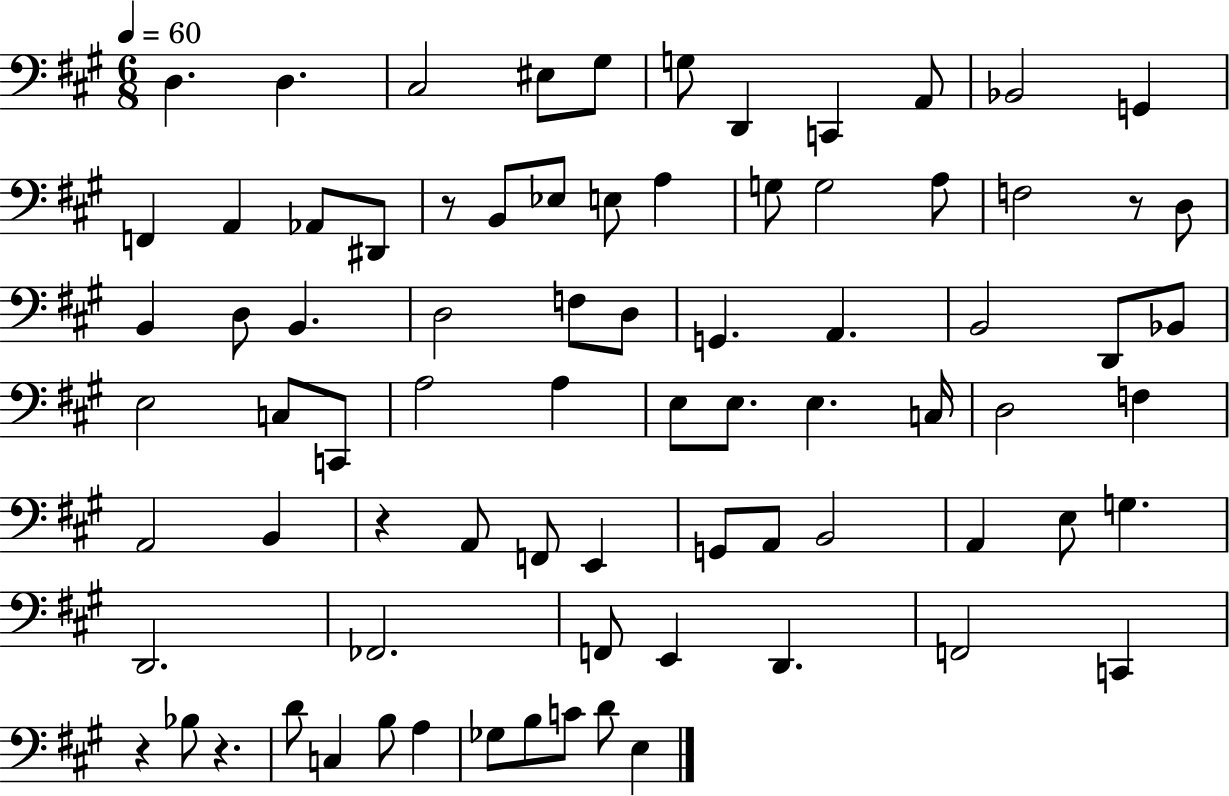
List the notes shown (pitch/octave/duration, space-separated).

D3/q. D3/q. C#3/h E#3/e G#3/e G3/e D2/q C2/q A2/e Bb2/h G2/q F2/q A2/q Ab2/e D#2/e R/e B2/e Eb3/e E3/e A3/q G3/e G3/h A3/e F3/h R/e D3/e B2/q D3/e B2/q. D3/h F3/e D3/e G2/q. A2/q. B2/h D2/e Bb2/e E3/h C3/e C2/e A3/h A3/q E3/e E3/e. E3/q. C3/s D3/h F3/q A2/h B2/q R/q A2/e F2/e E2/q G2/e A2/e B2/h A2/q E3/e G3/q. D2/h. Fb2/h. F2/e E2/q D2/q. F2/h C2/q R/q Bb3/e R/q. D4/e C3/q B3/e A3/q Gb3/e B3/e C4/e D4/e E3/q